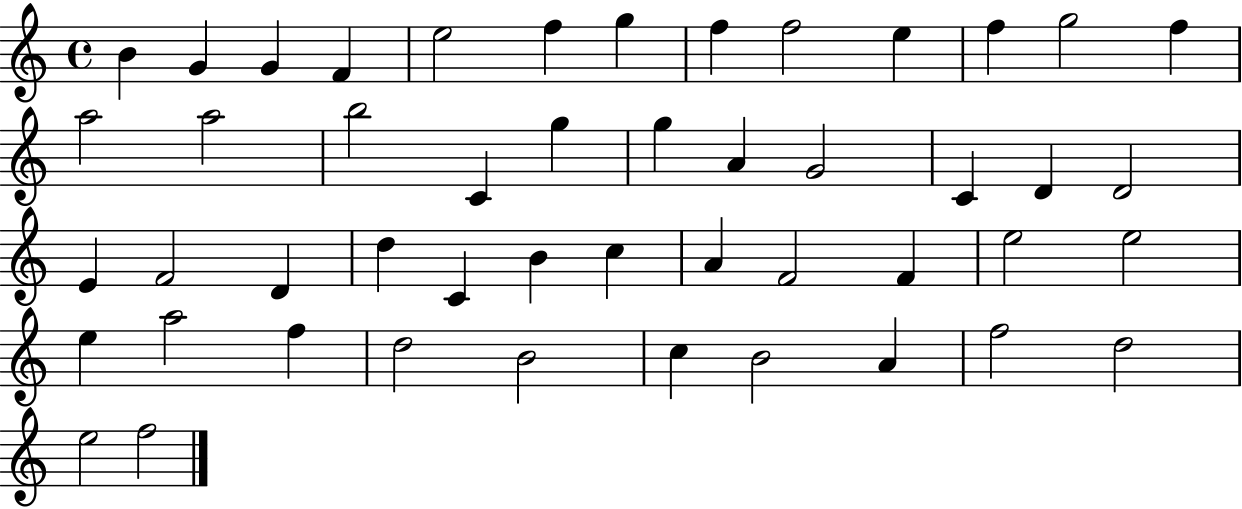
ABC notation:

X:1
T:
M:C
L:1/8
K:C
B2 G2 G2 F2 | e4 f2 g2 | f2 f4 e2 | f2 g4 f2 |
a4 a4 | b4 C2 g2 | g2 A2 G4 | C2 D2 D4 |
E2 F4 D2 | d2 C2 B2 c2 | A2 F4 F2 | e4 e4 |
e2 a4 f2 | d4 B4 | c2 B4 A2 | f4 d4 |
e4 f4 |]